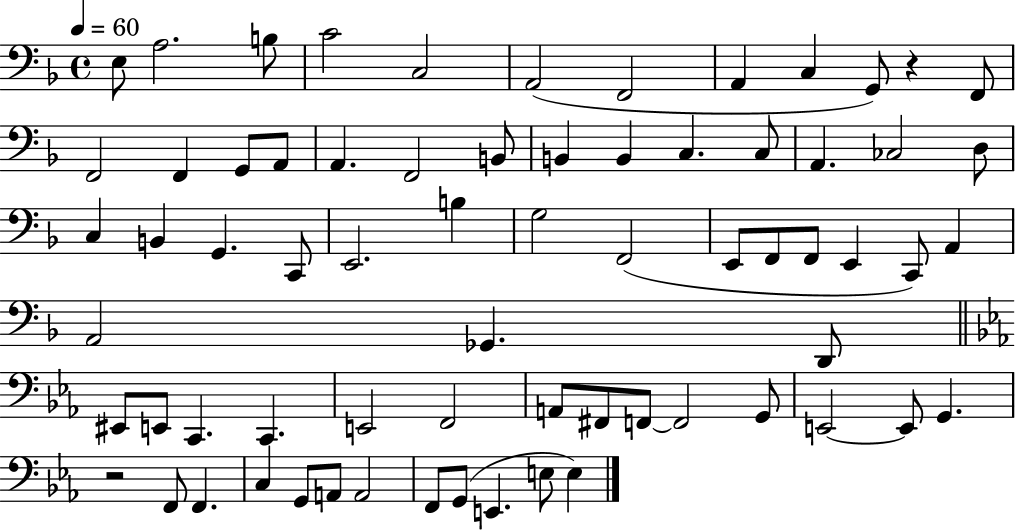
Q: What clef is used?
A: bass